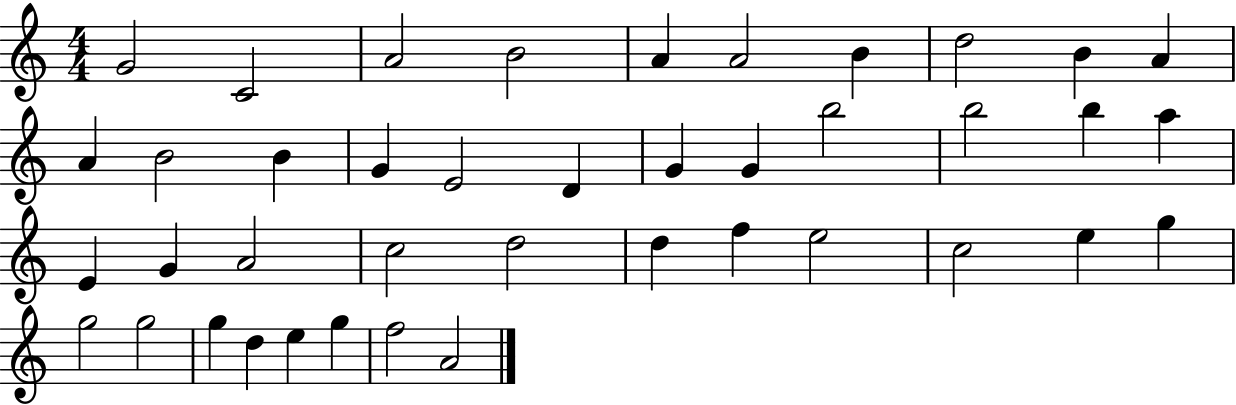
G4/h C4/h A4/h B4/h A4/q A4/h B4/q D5/h B4/q A4/q A4/q B4/h B4/q G4/q E4/h D4/q G4/q G4/q B5/h B5/h B5/q A5/q E4/q G4/q A4/h C5/h D5/h D5/q F5/q E5/h C5/h E5/q G5/q G5/h G5/h G5/q D5/q E5/q G5/q F5/h A4/h